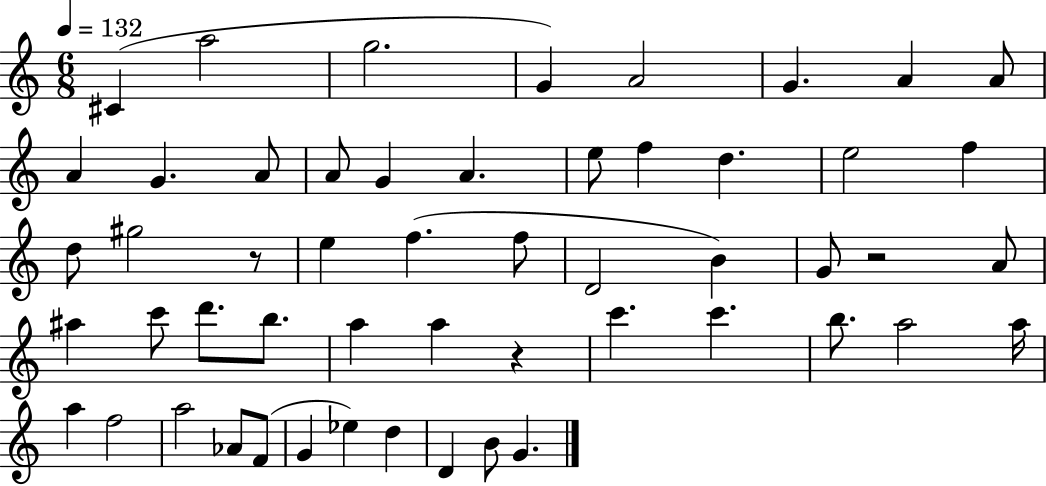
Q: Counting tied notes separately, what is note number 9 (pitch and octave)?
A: A4